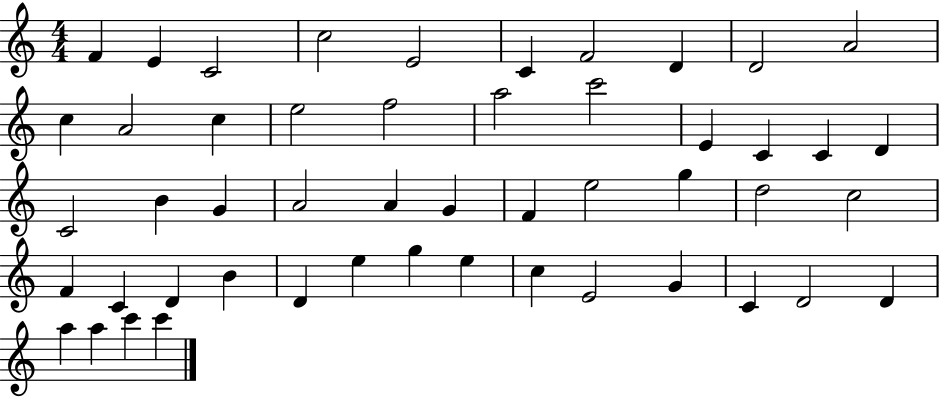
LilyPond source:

{
  \clef treble
  \numericTimeSignature
  \time 4/4
  \key c \major
  f'4 e'4 c'2 | c''2 e'2 | c'4 f'2 d'4 | d'2 a'2 | \break c''4 a'2 c''4 | e''2 f''2 | a''2 c'''2 | e'4 c'4 c'4 d'4 | \break c'2 b'4 g'4 | a'2 a'4 g'4 | f'4 e''2 g''4 | d''2 c''2 | \break f'4 c'4 d'4 b'4 | d'4 e''4 g''4 e''4 | c''4 e'2 g'4 | c'4 d'2 d'4 | \break a''4 a''4 c'''4 c'''4 | \bar "|."
}